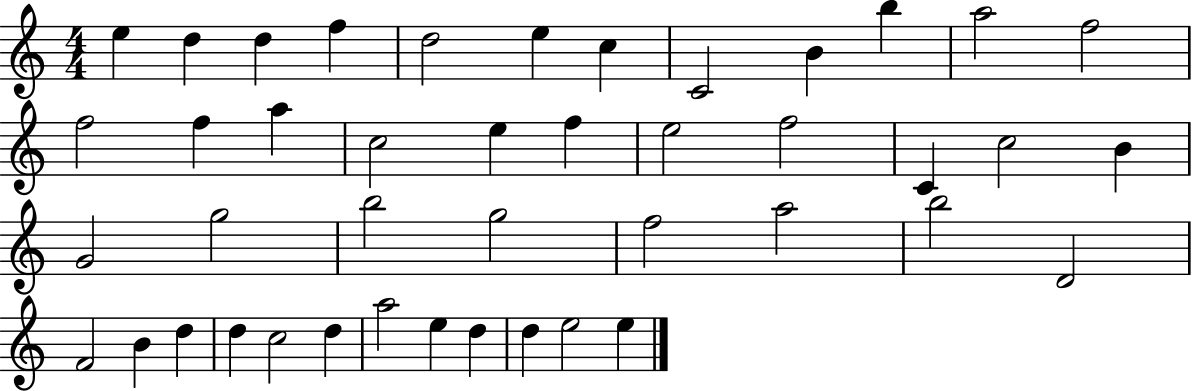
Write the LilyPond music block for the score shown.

{
  \clef treble
  \numericTimeSignature
  \time 4/4
  \key c \major
  e''4 d''4 d''4 f''4 | d''2 e''4 c''4 | c'2 b'4 b''4 | a''2 f''2 | \break f''2 f''4 a''4 | c''2 e''4 f''4 | e''2 f''2 | c'4 c''2 b'4 | \break g'2 g''2 | b''2 g''2 | f''2 a''2 | b''2 d'2 | \break f'2 b'4 d''4 | d''4 c''2 d''4 | a''2 e''4 d''4 | d''4 e''2 e''4 | \break \bar "|."
}